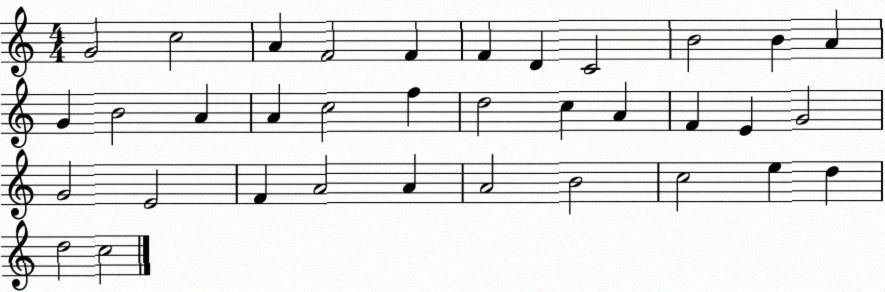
X:1
T:
M:4/4
L:1/8
K:C
G4 c4 | A2 F4 F2 | F2 D2 C4 | B4 B2 A2 |
G2 B4 A2 | A2 c4 f2 | d4 c2 A2 | F2 E2 G4 |
G4 E4 | F2 A4 A2 | A4 B4 | c4 e2 d2 |
d4 c4 |]